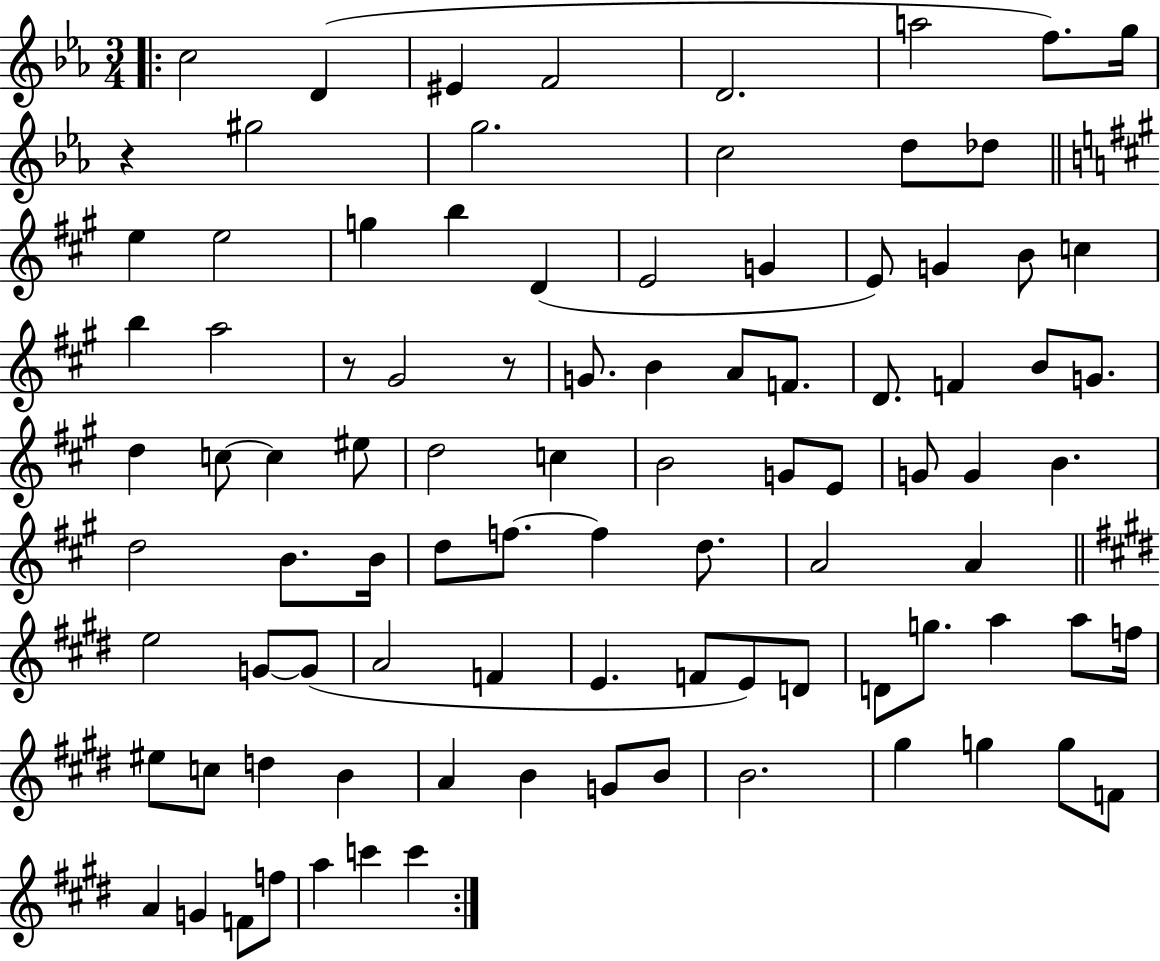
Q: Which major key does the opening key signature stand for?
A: Eb major